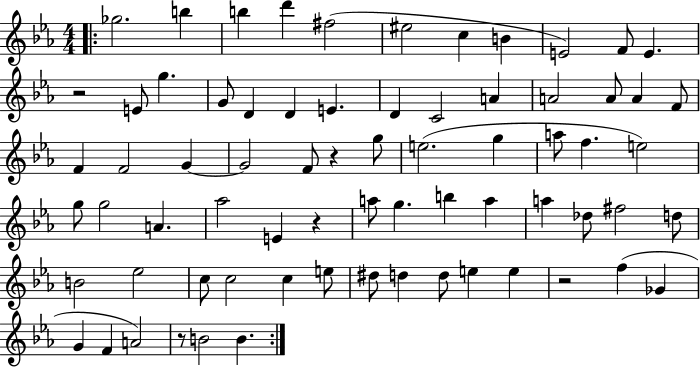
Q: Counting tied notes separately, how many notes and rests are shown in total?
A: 71